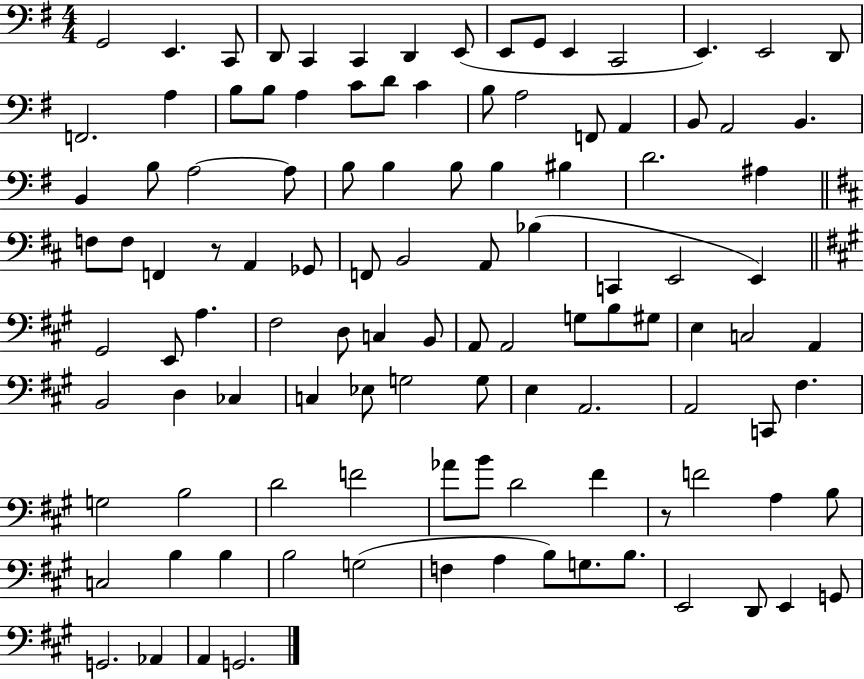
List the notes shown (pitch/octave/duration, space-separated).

G2/h E2/q. C2/e D2/e C2/q C2/q D2/q E2/e E2/e G2/e E2/q C2/h E2/q. E2/h D2/e F2/h. A3/q B3/e B3/e A3/q C4/e D4/e C4/q B3/e A3/h F2/e A2/q B2/e A2/h B2/q. B2/q B3/e A3/h A3/e B3/e B3/q B3/e B3/q B#3/q D4/h. A#3/q F3/e F3/e F2/q R/e A2/q Gb2/e F2/e B2/h A2/e Bb3/q C2/q E2/h E2/q G#2/h E2/e A3/q. F#3/h D3/e C3/q B2/e A2/e A2/h G3/e B3/e G#3/e E3/q C3/h A2/q B2/h D3/q Cb3/q C3/q Eb3/e G3/h G3/e E3/q A2/h. A2/h C2/e F#3/q. G3/h B3/h D4/h F4/h Ab4/e B4/e D4/h F#4/q R/e F4/h A3/q B3/e C3/h B3/q B3/q B3/h G3/h F3/q A3/q B3/e G3/e. B3/e. E2/h D2/e E2/q G2/e G2/h. Ab2/q A2/q G2/h.